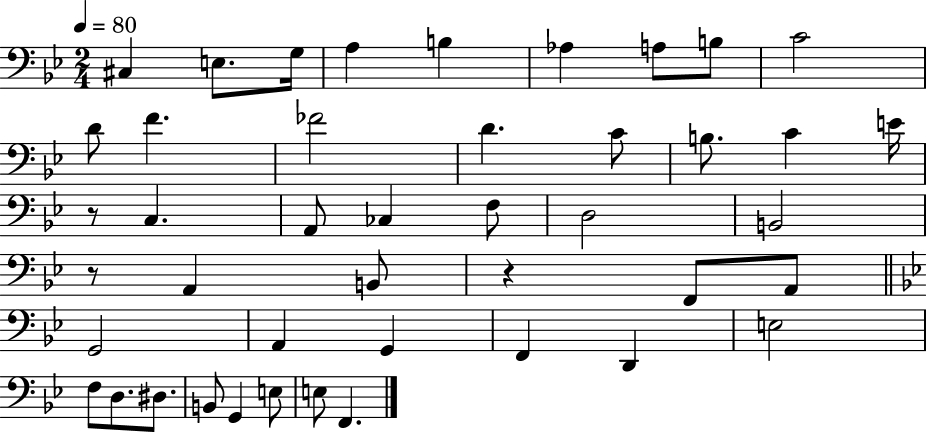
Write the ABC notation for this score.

X:1
T:
M:2/4
L:1/8
Q:1/4=80
K:Bb clef=bass
^C,2 =E,3/2 G,/2 | A,2 =B,2 | _A,2 =A, =B, | C4 |
D F3 | _F4 | D3 C | =B,3/2 C2 =E/2 |
z C,3 | A,, _C,2 F, | D,4 | =B,,4 |
z A,,2 =B,, | z2 F,, A,, ||
K:Bb clef=bass
G,,4 | A,,2 G,,2 | F,,2 D,,2 | =E,4 |
F, D,3/2 ^D,3/2 | =B,, G,,2 =E, | =E, F,,3 |]